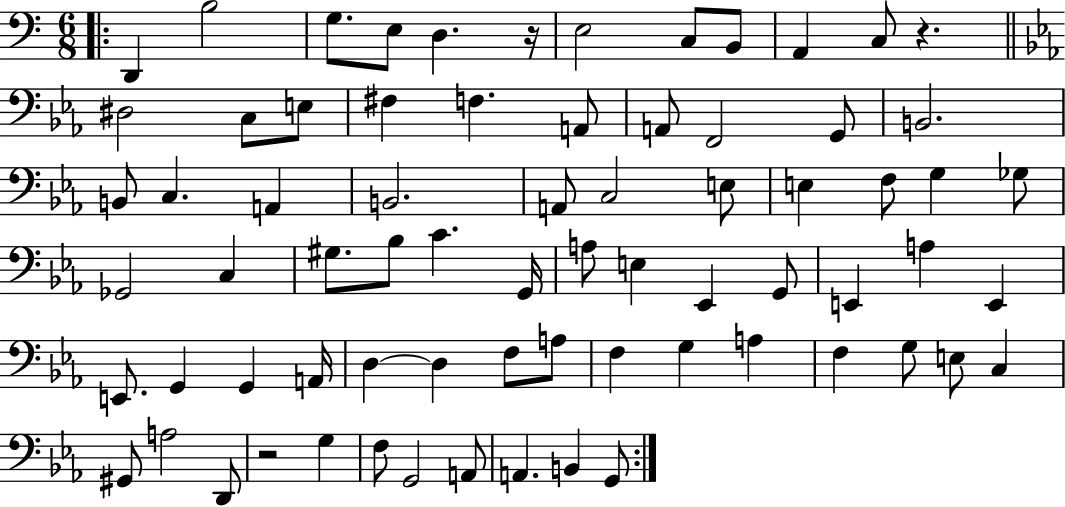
{
  \clef bass
  \numericTimeSignature
  \time 6/8
  \key c \major
  \repeat volta 2 { \bar ".|:" d,4 b2 | g8. e8 d4. r16 | e2 c8 b,8 | a,4 c8 r4. | \break \bar "||" \break \key c \minor dis2 c8 e8 | fis4 f4. a,8 | a,8 f,2 g,8 | b,2. | \break b,8 c4. a,4 | b,2. | a,8 c2 e8 | e4 f8 g4 ges8 | \break ges,2 c4 | gis8. bes8 c'4. g,16 | a8 e4 ees,4 g,8 | e,4 a4 e,4 | \break e,8. g,4 g,4 a,16 | d4~ d4 f8 a8 | f4 g4 a4 | f4 g8 e8 c4 | \break gis,8 a2 d,8 | r2 g4 | f8 g,2 a,8 | a,4. b,4 g,8 | \break }
}